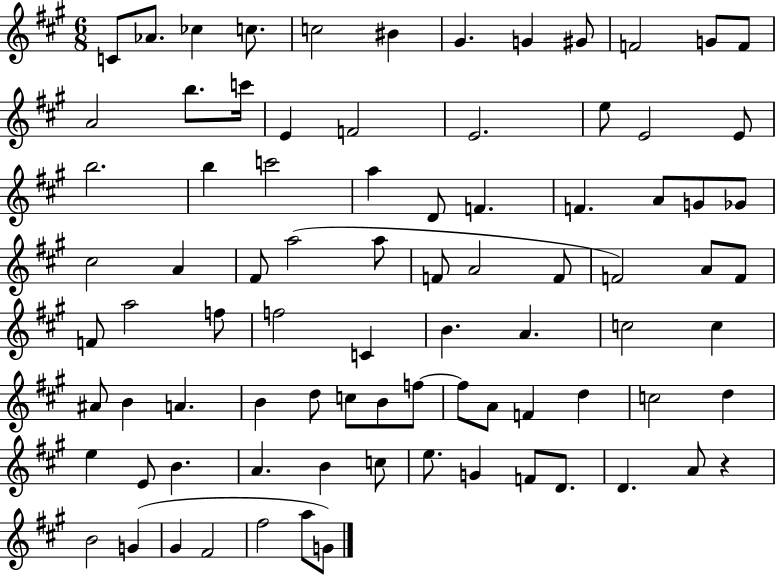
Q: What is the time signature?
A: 6/8